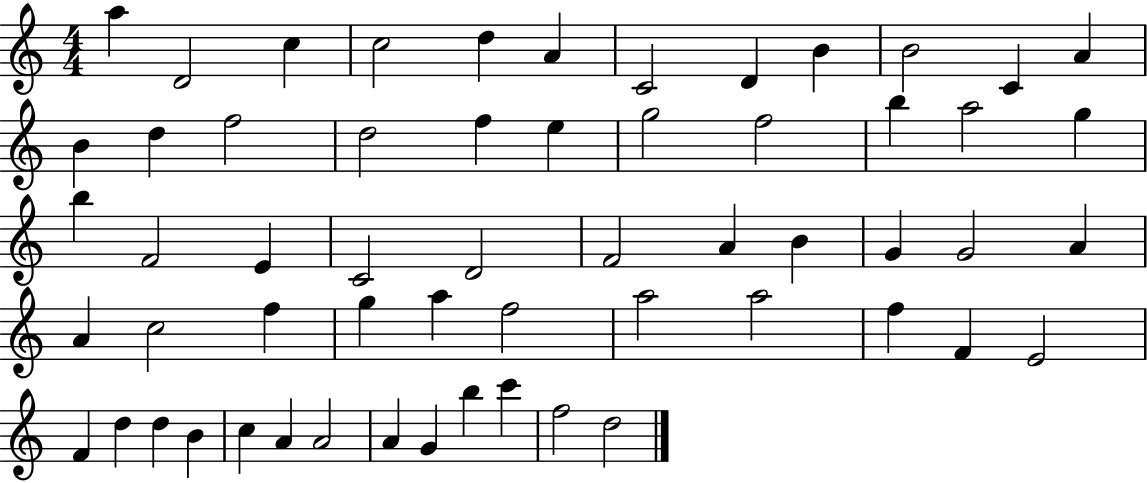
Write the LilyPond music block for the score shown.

{
  \clef treble
  \numericTimeSignature
  \time 4/4
  \key c \major
  a''4 d'2 c''4 | c''2 d''4 a'4 | c'2 d'4 b'4 | b'2 c'4 a'4 | \break b'4 d''4 f''2 | d''2 f''4 e''4 | g''2 f''2 | b''4 a''2 g''4 | \break b''4 f'2 e'4 | c'2 d'2 | f'2 a'4 b'4 | g'4 g'2 a'4 | \break a'4 c''2 f''4 | g''4 a''4 f''2 | a''2 a''2 | f''4 f'4 e'2 | \break f'4 d''4 d''4 b'4 | c''4 a'4 a'2 | a'4 g'4 b''4 c'''4 | f''2 d''2 | \break \bar "|."
}